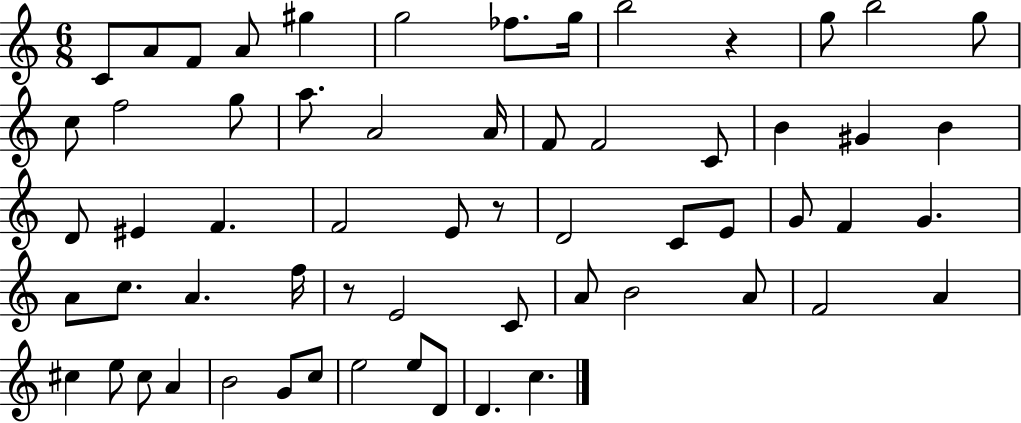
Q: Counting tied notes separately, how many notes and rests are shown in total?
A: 61